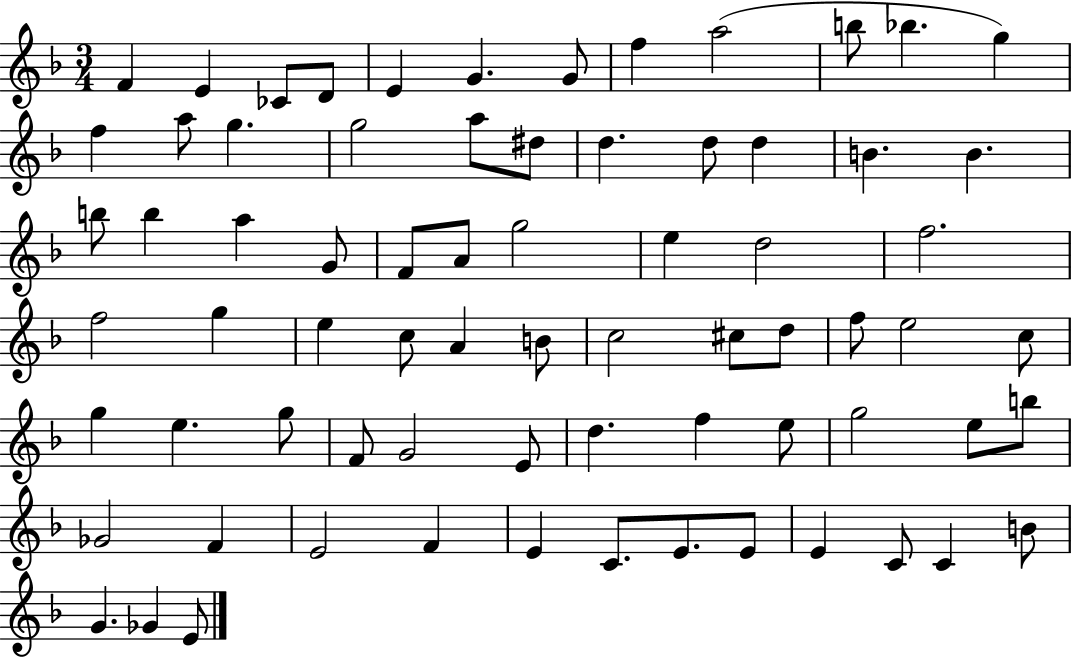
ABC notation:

X:1
T:
M:3/4
L:1/8
K:F
F2 E2 _C D | E2 G3 G | f2 (a4 | =b _b3 g2) |
f2 a g3 | g4 a ^d | d3 d d2 | =B3 =B3 |
=b =b2 a2 G | F A g4 | e2 d4 | f6 |
f4 g2 | e2 c A2 =B | c4 ^c d | f e4 c |
g2 e3 g | F G4 E | d3 f2 e | g4 e =b |
_G4 F2 | E4 F2 | E2 C3/2 E3/2 E | E2 C C2 =B |
G3 _G2 E |]